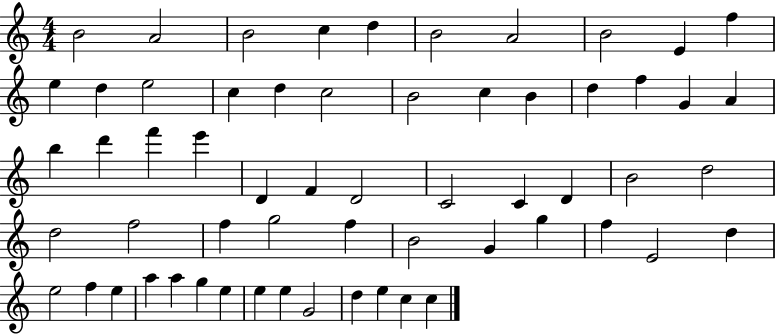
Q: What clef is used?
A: treble